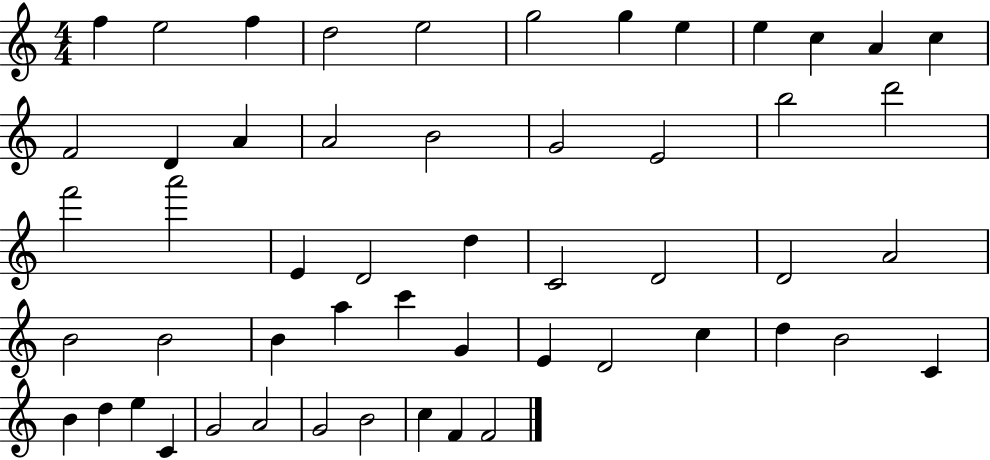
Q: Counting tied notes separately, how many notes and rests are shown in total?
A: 53